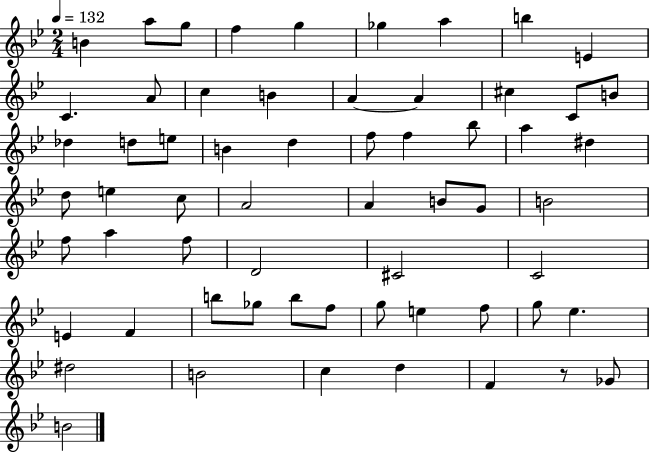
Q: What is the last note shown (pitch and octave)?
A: B4